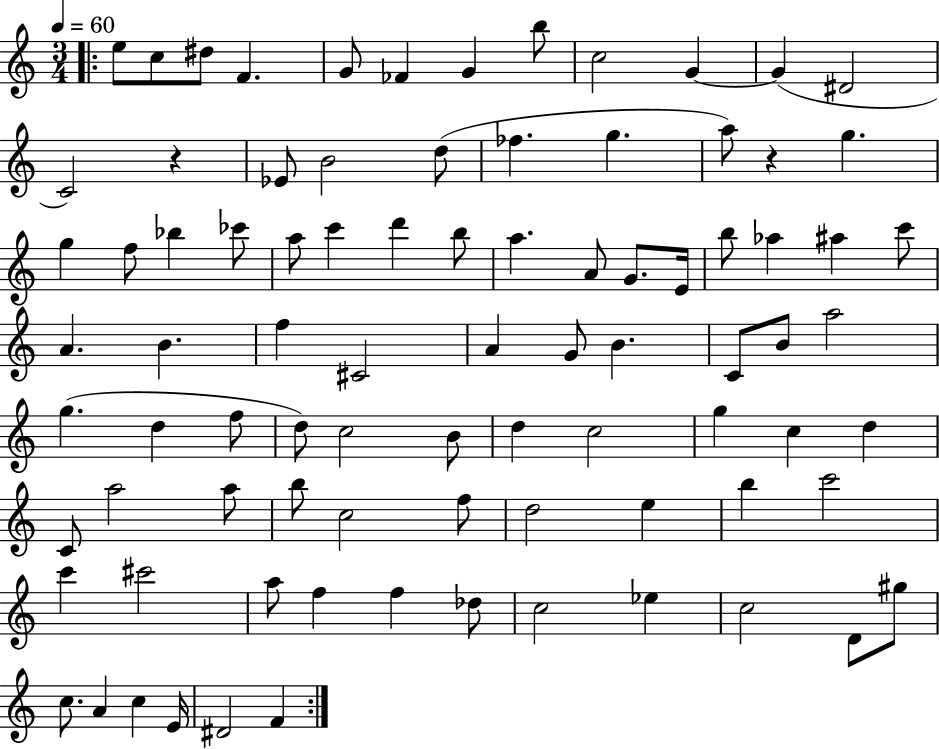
E5/e C5/e D#5/e F4/q. G4/e Fb4/q G4/q B5/e C5/h G4/q G4/q D#4/h C4/h R/q Eb4/e B4/h D5/e Fb5/q. G5/q. A5/e R/q G5/q. G5/q F5/e Bb5/q Cb6/e A5/e C6/q D6/q B5/e A5/q. A4/e G4/e. E4/s B5/e Ab5/q A#5/q C6/e A4/q. B4/q. F5/q C#4/h A4/q G4/e B4/q. C4/e B4/e A5/h G5/q. D5/q F5/e D5/e C5/h B4/e D5/q C5/h G5/q C5/q D5/q C4/e A5/h A5/e B5/e C5/h F5/e D5/h E5/q B5/q C6/h C6/q C#6/h A5/e F5/q F5/q Db5/e C5/h Eb5/q C5/h D4/e G#5/e C5/e. A4/q C5/q E4/s D#4/h F4/q